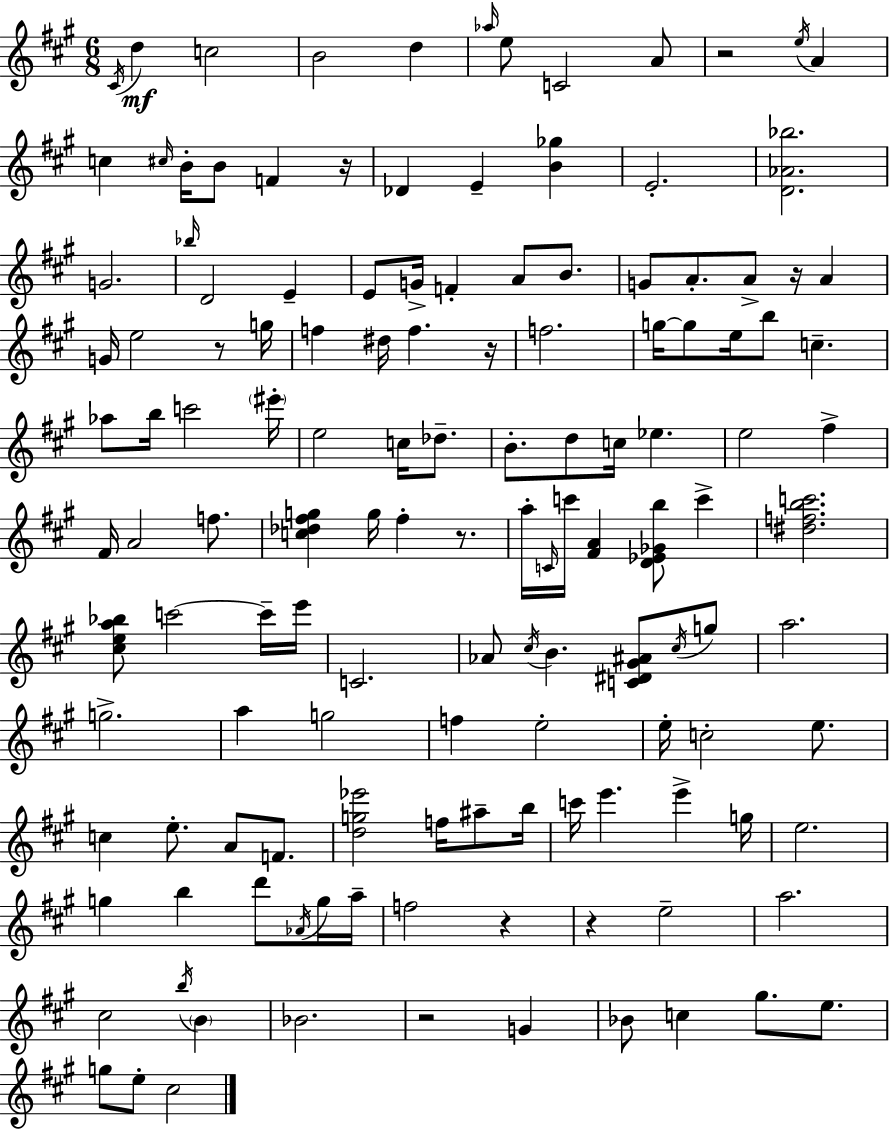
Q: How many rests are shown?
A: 9